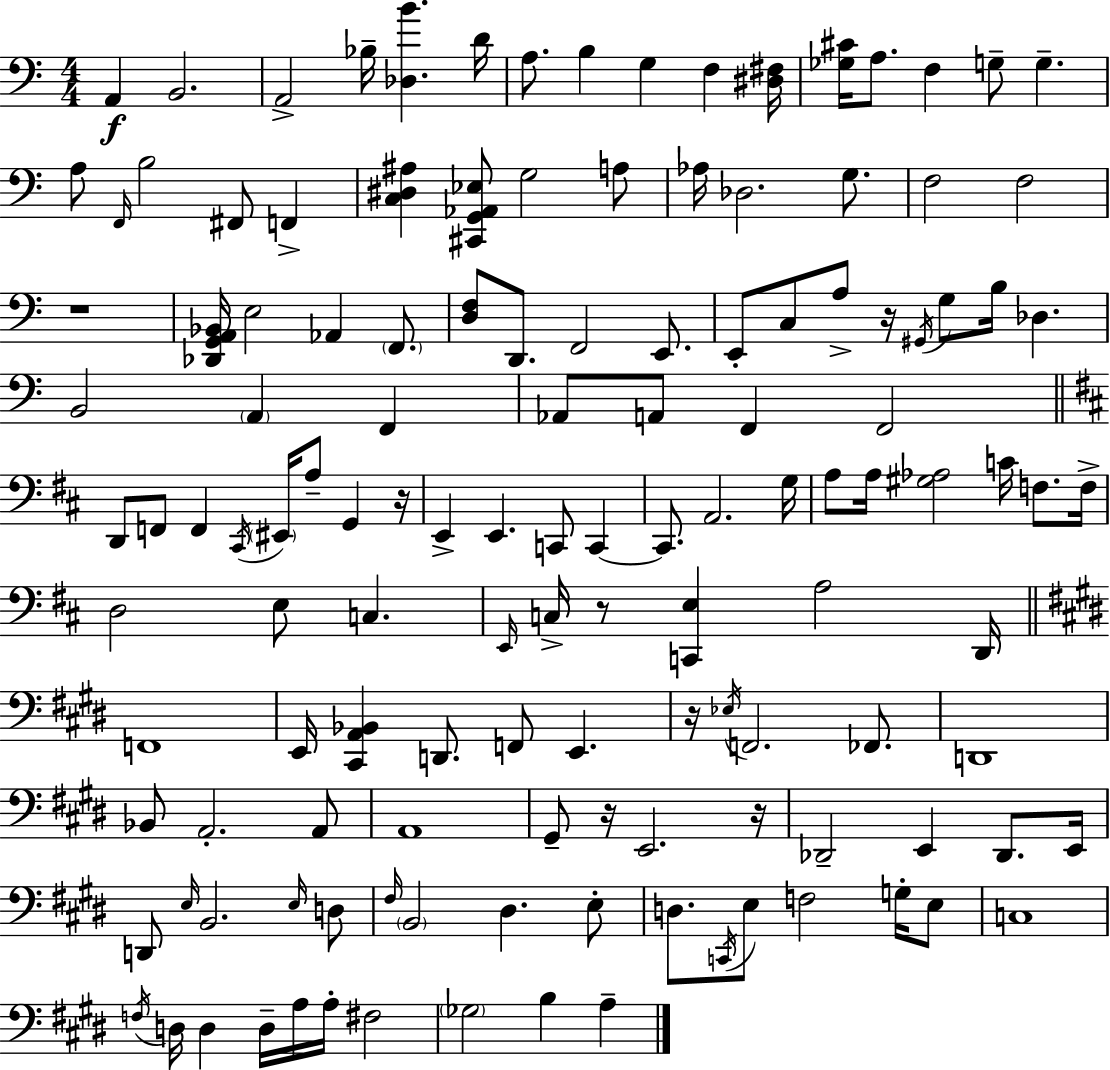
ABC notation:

X:1
T:
M:4/4
L:1/8
K:C clef=bass
!f!A,,2 B,,6 | !accent!A,,4 !tenuto!_B,/2 [_D,=B]3 =D/2 | A,3/2 B,2 G,2 F,2 [^D,^F,]/2 | [_G,^C]/2 A,3/2 F,2 !tenuto!=G, !tenuto!=G,3 |
A, {F,,/2} B,4 ^F,, !accent!=F,,2 | [C,^D,^A,]2 [^C,,G,,_A,,_E,] G,4 =A, | _A,/2 _D,6 G,3/2 | F,4 F,4 |
z8 | [_D,,G,,A,,_B,,]/2 E,4 _A,,2 F,,3/2 | [D,F,] D,,3/2 F,,4 E,,3/2 | .E,, C, !accent!A, z/2 {/^G,,/2} =G, B,/2 _D,3 |
B,,4 A,,2 F,,2 | _A,, =A,, F,,2 F,,4 ||
K:Bm clef=bass
D,, =F,, =F,,2 {/C,,/2} ^E,,/2 !tenuto!A, G,,2 z/2 | !accent!E,,2 E,,3 =C,, =C,,2- | =C,,3/2 A,,6 G,/2 | A, A,/2 [^G,_A,]4 =C/2 =F,3/2 !accent!=F,/2 |
D,4 E, =C,3 | {E,,/2} !accent!=C,/2 z [=C,,E,]2 A,4 D,,/2 ||
K:E clef=bass
=F,,8 | E,,/2 [C,,A,,_B,,]2 =D,,3/2 =F,, E,,3 | z/2 {/_E,/2} =F,,6 _F,,3/2 | =D,,8 |
_B,, .A,,6 A,, | A,,8 | !tenuto!G,, z/2 E,,6 z/2 | !tenuto!_D,,4 E,,2 _D,,3/2 E,,/2 |
=D,, {E,/2} B,,6 {E,/2} =D, | {F,/2} B,,4 D,3 .E, | =D,3/2 {/=C,,/2} E, =F,4 .=G,/2 E, | =C,8 |
{/=F,/2} =D,/2 =D,2 !tenuto!=D,/2 A,/2 .A,/2 ^F,4 | _G,4 B,2 !tenuto!A,2 |]